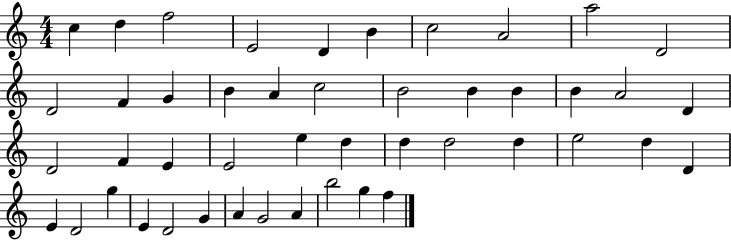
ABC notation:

X:1
T:
M:4/4
L:1/8
K:C
c2 d2 f4 | E4 D2 B2 | c4 A4 | a4 D4 |
D4 F2 G2 | B2 A2 c4 | B4 B2 B2 | B2 A4 D2 |
D4 F2 E2 | E4 e2 d2 | d2 d4 d2 | e4 d2 D2 |
E2 D4 g2 | E2 D4 G2 | A2 G4 A2 | b4 g2 f2 |]